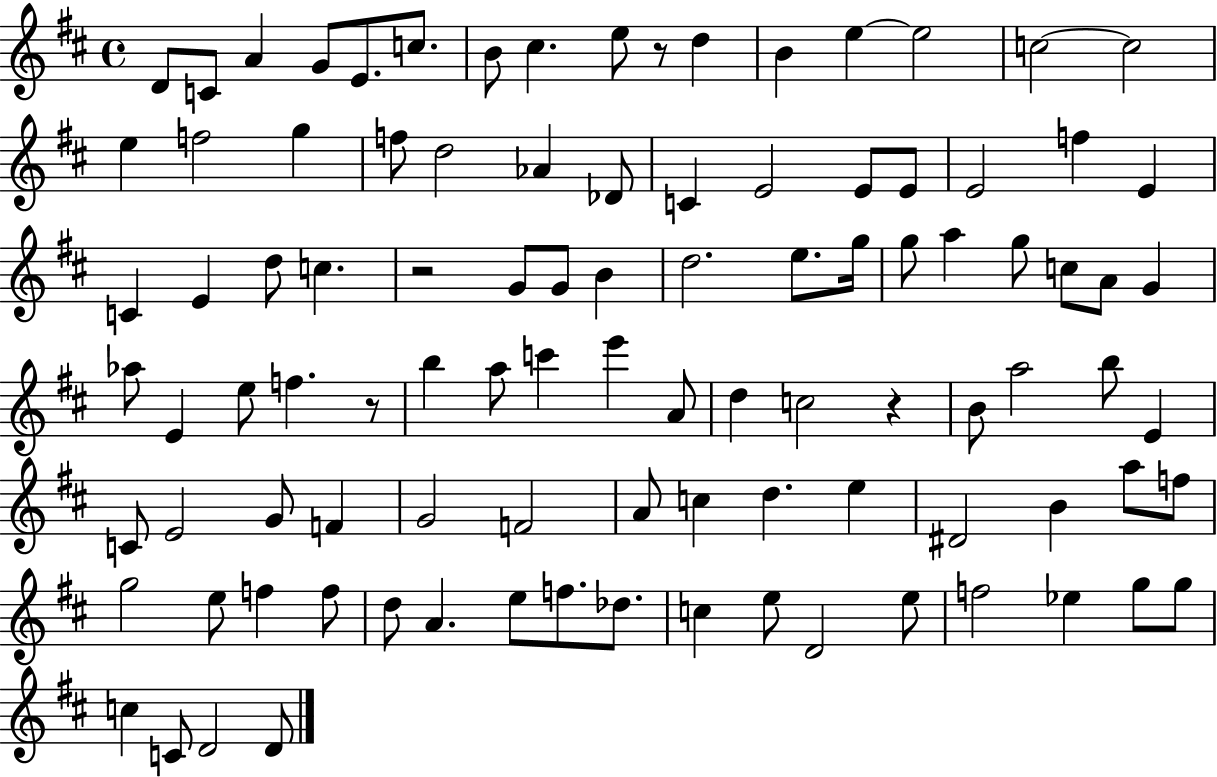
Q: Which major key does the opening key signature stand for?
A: D major